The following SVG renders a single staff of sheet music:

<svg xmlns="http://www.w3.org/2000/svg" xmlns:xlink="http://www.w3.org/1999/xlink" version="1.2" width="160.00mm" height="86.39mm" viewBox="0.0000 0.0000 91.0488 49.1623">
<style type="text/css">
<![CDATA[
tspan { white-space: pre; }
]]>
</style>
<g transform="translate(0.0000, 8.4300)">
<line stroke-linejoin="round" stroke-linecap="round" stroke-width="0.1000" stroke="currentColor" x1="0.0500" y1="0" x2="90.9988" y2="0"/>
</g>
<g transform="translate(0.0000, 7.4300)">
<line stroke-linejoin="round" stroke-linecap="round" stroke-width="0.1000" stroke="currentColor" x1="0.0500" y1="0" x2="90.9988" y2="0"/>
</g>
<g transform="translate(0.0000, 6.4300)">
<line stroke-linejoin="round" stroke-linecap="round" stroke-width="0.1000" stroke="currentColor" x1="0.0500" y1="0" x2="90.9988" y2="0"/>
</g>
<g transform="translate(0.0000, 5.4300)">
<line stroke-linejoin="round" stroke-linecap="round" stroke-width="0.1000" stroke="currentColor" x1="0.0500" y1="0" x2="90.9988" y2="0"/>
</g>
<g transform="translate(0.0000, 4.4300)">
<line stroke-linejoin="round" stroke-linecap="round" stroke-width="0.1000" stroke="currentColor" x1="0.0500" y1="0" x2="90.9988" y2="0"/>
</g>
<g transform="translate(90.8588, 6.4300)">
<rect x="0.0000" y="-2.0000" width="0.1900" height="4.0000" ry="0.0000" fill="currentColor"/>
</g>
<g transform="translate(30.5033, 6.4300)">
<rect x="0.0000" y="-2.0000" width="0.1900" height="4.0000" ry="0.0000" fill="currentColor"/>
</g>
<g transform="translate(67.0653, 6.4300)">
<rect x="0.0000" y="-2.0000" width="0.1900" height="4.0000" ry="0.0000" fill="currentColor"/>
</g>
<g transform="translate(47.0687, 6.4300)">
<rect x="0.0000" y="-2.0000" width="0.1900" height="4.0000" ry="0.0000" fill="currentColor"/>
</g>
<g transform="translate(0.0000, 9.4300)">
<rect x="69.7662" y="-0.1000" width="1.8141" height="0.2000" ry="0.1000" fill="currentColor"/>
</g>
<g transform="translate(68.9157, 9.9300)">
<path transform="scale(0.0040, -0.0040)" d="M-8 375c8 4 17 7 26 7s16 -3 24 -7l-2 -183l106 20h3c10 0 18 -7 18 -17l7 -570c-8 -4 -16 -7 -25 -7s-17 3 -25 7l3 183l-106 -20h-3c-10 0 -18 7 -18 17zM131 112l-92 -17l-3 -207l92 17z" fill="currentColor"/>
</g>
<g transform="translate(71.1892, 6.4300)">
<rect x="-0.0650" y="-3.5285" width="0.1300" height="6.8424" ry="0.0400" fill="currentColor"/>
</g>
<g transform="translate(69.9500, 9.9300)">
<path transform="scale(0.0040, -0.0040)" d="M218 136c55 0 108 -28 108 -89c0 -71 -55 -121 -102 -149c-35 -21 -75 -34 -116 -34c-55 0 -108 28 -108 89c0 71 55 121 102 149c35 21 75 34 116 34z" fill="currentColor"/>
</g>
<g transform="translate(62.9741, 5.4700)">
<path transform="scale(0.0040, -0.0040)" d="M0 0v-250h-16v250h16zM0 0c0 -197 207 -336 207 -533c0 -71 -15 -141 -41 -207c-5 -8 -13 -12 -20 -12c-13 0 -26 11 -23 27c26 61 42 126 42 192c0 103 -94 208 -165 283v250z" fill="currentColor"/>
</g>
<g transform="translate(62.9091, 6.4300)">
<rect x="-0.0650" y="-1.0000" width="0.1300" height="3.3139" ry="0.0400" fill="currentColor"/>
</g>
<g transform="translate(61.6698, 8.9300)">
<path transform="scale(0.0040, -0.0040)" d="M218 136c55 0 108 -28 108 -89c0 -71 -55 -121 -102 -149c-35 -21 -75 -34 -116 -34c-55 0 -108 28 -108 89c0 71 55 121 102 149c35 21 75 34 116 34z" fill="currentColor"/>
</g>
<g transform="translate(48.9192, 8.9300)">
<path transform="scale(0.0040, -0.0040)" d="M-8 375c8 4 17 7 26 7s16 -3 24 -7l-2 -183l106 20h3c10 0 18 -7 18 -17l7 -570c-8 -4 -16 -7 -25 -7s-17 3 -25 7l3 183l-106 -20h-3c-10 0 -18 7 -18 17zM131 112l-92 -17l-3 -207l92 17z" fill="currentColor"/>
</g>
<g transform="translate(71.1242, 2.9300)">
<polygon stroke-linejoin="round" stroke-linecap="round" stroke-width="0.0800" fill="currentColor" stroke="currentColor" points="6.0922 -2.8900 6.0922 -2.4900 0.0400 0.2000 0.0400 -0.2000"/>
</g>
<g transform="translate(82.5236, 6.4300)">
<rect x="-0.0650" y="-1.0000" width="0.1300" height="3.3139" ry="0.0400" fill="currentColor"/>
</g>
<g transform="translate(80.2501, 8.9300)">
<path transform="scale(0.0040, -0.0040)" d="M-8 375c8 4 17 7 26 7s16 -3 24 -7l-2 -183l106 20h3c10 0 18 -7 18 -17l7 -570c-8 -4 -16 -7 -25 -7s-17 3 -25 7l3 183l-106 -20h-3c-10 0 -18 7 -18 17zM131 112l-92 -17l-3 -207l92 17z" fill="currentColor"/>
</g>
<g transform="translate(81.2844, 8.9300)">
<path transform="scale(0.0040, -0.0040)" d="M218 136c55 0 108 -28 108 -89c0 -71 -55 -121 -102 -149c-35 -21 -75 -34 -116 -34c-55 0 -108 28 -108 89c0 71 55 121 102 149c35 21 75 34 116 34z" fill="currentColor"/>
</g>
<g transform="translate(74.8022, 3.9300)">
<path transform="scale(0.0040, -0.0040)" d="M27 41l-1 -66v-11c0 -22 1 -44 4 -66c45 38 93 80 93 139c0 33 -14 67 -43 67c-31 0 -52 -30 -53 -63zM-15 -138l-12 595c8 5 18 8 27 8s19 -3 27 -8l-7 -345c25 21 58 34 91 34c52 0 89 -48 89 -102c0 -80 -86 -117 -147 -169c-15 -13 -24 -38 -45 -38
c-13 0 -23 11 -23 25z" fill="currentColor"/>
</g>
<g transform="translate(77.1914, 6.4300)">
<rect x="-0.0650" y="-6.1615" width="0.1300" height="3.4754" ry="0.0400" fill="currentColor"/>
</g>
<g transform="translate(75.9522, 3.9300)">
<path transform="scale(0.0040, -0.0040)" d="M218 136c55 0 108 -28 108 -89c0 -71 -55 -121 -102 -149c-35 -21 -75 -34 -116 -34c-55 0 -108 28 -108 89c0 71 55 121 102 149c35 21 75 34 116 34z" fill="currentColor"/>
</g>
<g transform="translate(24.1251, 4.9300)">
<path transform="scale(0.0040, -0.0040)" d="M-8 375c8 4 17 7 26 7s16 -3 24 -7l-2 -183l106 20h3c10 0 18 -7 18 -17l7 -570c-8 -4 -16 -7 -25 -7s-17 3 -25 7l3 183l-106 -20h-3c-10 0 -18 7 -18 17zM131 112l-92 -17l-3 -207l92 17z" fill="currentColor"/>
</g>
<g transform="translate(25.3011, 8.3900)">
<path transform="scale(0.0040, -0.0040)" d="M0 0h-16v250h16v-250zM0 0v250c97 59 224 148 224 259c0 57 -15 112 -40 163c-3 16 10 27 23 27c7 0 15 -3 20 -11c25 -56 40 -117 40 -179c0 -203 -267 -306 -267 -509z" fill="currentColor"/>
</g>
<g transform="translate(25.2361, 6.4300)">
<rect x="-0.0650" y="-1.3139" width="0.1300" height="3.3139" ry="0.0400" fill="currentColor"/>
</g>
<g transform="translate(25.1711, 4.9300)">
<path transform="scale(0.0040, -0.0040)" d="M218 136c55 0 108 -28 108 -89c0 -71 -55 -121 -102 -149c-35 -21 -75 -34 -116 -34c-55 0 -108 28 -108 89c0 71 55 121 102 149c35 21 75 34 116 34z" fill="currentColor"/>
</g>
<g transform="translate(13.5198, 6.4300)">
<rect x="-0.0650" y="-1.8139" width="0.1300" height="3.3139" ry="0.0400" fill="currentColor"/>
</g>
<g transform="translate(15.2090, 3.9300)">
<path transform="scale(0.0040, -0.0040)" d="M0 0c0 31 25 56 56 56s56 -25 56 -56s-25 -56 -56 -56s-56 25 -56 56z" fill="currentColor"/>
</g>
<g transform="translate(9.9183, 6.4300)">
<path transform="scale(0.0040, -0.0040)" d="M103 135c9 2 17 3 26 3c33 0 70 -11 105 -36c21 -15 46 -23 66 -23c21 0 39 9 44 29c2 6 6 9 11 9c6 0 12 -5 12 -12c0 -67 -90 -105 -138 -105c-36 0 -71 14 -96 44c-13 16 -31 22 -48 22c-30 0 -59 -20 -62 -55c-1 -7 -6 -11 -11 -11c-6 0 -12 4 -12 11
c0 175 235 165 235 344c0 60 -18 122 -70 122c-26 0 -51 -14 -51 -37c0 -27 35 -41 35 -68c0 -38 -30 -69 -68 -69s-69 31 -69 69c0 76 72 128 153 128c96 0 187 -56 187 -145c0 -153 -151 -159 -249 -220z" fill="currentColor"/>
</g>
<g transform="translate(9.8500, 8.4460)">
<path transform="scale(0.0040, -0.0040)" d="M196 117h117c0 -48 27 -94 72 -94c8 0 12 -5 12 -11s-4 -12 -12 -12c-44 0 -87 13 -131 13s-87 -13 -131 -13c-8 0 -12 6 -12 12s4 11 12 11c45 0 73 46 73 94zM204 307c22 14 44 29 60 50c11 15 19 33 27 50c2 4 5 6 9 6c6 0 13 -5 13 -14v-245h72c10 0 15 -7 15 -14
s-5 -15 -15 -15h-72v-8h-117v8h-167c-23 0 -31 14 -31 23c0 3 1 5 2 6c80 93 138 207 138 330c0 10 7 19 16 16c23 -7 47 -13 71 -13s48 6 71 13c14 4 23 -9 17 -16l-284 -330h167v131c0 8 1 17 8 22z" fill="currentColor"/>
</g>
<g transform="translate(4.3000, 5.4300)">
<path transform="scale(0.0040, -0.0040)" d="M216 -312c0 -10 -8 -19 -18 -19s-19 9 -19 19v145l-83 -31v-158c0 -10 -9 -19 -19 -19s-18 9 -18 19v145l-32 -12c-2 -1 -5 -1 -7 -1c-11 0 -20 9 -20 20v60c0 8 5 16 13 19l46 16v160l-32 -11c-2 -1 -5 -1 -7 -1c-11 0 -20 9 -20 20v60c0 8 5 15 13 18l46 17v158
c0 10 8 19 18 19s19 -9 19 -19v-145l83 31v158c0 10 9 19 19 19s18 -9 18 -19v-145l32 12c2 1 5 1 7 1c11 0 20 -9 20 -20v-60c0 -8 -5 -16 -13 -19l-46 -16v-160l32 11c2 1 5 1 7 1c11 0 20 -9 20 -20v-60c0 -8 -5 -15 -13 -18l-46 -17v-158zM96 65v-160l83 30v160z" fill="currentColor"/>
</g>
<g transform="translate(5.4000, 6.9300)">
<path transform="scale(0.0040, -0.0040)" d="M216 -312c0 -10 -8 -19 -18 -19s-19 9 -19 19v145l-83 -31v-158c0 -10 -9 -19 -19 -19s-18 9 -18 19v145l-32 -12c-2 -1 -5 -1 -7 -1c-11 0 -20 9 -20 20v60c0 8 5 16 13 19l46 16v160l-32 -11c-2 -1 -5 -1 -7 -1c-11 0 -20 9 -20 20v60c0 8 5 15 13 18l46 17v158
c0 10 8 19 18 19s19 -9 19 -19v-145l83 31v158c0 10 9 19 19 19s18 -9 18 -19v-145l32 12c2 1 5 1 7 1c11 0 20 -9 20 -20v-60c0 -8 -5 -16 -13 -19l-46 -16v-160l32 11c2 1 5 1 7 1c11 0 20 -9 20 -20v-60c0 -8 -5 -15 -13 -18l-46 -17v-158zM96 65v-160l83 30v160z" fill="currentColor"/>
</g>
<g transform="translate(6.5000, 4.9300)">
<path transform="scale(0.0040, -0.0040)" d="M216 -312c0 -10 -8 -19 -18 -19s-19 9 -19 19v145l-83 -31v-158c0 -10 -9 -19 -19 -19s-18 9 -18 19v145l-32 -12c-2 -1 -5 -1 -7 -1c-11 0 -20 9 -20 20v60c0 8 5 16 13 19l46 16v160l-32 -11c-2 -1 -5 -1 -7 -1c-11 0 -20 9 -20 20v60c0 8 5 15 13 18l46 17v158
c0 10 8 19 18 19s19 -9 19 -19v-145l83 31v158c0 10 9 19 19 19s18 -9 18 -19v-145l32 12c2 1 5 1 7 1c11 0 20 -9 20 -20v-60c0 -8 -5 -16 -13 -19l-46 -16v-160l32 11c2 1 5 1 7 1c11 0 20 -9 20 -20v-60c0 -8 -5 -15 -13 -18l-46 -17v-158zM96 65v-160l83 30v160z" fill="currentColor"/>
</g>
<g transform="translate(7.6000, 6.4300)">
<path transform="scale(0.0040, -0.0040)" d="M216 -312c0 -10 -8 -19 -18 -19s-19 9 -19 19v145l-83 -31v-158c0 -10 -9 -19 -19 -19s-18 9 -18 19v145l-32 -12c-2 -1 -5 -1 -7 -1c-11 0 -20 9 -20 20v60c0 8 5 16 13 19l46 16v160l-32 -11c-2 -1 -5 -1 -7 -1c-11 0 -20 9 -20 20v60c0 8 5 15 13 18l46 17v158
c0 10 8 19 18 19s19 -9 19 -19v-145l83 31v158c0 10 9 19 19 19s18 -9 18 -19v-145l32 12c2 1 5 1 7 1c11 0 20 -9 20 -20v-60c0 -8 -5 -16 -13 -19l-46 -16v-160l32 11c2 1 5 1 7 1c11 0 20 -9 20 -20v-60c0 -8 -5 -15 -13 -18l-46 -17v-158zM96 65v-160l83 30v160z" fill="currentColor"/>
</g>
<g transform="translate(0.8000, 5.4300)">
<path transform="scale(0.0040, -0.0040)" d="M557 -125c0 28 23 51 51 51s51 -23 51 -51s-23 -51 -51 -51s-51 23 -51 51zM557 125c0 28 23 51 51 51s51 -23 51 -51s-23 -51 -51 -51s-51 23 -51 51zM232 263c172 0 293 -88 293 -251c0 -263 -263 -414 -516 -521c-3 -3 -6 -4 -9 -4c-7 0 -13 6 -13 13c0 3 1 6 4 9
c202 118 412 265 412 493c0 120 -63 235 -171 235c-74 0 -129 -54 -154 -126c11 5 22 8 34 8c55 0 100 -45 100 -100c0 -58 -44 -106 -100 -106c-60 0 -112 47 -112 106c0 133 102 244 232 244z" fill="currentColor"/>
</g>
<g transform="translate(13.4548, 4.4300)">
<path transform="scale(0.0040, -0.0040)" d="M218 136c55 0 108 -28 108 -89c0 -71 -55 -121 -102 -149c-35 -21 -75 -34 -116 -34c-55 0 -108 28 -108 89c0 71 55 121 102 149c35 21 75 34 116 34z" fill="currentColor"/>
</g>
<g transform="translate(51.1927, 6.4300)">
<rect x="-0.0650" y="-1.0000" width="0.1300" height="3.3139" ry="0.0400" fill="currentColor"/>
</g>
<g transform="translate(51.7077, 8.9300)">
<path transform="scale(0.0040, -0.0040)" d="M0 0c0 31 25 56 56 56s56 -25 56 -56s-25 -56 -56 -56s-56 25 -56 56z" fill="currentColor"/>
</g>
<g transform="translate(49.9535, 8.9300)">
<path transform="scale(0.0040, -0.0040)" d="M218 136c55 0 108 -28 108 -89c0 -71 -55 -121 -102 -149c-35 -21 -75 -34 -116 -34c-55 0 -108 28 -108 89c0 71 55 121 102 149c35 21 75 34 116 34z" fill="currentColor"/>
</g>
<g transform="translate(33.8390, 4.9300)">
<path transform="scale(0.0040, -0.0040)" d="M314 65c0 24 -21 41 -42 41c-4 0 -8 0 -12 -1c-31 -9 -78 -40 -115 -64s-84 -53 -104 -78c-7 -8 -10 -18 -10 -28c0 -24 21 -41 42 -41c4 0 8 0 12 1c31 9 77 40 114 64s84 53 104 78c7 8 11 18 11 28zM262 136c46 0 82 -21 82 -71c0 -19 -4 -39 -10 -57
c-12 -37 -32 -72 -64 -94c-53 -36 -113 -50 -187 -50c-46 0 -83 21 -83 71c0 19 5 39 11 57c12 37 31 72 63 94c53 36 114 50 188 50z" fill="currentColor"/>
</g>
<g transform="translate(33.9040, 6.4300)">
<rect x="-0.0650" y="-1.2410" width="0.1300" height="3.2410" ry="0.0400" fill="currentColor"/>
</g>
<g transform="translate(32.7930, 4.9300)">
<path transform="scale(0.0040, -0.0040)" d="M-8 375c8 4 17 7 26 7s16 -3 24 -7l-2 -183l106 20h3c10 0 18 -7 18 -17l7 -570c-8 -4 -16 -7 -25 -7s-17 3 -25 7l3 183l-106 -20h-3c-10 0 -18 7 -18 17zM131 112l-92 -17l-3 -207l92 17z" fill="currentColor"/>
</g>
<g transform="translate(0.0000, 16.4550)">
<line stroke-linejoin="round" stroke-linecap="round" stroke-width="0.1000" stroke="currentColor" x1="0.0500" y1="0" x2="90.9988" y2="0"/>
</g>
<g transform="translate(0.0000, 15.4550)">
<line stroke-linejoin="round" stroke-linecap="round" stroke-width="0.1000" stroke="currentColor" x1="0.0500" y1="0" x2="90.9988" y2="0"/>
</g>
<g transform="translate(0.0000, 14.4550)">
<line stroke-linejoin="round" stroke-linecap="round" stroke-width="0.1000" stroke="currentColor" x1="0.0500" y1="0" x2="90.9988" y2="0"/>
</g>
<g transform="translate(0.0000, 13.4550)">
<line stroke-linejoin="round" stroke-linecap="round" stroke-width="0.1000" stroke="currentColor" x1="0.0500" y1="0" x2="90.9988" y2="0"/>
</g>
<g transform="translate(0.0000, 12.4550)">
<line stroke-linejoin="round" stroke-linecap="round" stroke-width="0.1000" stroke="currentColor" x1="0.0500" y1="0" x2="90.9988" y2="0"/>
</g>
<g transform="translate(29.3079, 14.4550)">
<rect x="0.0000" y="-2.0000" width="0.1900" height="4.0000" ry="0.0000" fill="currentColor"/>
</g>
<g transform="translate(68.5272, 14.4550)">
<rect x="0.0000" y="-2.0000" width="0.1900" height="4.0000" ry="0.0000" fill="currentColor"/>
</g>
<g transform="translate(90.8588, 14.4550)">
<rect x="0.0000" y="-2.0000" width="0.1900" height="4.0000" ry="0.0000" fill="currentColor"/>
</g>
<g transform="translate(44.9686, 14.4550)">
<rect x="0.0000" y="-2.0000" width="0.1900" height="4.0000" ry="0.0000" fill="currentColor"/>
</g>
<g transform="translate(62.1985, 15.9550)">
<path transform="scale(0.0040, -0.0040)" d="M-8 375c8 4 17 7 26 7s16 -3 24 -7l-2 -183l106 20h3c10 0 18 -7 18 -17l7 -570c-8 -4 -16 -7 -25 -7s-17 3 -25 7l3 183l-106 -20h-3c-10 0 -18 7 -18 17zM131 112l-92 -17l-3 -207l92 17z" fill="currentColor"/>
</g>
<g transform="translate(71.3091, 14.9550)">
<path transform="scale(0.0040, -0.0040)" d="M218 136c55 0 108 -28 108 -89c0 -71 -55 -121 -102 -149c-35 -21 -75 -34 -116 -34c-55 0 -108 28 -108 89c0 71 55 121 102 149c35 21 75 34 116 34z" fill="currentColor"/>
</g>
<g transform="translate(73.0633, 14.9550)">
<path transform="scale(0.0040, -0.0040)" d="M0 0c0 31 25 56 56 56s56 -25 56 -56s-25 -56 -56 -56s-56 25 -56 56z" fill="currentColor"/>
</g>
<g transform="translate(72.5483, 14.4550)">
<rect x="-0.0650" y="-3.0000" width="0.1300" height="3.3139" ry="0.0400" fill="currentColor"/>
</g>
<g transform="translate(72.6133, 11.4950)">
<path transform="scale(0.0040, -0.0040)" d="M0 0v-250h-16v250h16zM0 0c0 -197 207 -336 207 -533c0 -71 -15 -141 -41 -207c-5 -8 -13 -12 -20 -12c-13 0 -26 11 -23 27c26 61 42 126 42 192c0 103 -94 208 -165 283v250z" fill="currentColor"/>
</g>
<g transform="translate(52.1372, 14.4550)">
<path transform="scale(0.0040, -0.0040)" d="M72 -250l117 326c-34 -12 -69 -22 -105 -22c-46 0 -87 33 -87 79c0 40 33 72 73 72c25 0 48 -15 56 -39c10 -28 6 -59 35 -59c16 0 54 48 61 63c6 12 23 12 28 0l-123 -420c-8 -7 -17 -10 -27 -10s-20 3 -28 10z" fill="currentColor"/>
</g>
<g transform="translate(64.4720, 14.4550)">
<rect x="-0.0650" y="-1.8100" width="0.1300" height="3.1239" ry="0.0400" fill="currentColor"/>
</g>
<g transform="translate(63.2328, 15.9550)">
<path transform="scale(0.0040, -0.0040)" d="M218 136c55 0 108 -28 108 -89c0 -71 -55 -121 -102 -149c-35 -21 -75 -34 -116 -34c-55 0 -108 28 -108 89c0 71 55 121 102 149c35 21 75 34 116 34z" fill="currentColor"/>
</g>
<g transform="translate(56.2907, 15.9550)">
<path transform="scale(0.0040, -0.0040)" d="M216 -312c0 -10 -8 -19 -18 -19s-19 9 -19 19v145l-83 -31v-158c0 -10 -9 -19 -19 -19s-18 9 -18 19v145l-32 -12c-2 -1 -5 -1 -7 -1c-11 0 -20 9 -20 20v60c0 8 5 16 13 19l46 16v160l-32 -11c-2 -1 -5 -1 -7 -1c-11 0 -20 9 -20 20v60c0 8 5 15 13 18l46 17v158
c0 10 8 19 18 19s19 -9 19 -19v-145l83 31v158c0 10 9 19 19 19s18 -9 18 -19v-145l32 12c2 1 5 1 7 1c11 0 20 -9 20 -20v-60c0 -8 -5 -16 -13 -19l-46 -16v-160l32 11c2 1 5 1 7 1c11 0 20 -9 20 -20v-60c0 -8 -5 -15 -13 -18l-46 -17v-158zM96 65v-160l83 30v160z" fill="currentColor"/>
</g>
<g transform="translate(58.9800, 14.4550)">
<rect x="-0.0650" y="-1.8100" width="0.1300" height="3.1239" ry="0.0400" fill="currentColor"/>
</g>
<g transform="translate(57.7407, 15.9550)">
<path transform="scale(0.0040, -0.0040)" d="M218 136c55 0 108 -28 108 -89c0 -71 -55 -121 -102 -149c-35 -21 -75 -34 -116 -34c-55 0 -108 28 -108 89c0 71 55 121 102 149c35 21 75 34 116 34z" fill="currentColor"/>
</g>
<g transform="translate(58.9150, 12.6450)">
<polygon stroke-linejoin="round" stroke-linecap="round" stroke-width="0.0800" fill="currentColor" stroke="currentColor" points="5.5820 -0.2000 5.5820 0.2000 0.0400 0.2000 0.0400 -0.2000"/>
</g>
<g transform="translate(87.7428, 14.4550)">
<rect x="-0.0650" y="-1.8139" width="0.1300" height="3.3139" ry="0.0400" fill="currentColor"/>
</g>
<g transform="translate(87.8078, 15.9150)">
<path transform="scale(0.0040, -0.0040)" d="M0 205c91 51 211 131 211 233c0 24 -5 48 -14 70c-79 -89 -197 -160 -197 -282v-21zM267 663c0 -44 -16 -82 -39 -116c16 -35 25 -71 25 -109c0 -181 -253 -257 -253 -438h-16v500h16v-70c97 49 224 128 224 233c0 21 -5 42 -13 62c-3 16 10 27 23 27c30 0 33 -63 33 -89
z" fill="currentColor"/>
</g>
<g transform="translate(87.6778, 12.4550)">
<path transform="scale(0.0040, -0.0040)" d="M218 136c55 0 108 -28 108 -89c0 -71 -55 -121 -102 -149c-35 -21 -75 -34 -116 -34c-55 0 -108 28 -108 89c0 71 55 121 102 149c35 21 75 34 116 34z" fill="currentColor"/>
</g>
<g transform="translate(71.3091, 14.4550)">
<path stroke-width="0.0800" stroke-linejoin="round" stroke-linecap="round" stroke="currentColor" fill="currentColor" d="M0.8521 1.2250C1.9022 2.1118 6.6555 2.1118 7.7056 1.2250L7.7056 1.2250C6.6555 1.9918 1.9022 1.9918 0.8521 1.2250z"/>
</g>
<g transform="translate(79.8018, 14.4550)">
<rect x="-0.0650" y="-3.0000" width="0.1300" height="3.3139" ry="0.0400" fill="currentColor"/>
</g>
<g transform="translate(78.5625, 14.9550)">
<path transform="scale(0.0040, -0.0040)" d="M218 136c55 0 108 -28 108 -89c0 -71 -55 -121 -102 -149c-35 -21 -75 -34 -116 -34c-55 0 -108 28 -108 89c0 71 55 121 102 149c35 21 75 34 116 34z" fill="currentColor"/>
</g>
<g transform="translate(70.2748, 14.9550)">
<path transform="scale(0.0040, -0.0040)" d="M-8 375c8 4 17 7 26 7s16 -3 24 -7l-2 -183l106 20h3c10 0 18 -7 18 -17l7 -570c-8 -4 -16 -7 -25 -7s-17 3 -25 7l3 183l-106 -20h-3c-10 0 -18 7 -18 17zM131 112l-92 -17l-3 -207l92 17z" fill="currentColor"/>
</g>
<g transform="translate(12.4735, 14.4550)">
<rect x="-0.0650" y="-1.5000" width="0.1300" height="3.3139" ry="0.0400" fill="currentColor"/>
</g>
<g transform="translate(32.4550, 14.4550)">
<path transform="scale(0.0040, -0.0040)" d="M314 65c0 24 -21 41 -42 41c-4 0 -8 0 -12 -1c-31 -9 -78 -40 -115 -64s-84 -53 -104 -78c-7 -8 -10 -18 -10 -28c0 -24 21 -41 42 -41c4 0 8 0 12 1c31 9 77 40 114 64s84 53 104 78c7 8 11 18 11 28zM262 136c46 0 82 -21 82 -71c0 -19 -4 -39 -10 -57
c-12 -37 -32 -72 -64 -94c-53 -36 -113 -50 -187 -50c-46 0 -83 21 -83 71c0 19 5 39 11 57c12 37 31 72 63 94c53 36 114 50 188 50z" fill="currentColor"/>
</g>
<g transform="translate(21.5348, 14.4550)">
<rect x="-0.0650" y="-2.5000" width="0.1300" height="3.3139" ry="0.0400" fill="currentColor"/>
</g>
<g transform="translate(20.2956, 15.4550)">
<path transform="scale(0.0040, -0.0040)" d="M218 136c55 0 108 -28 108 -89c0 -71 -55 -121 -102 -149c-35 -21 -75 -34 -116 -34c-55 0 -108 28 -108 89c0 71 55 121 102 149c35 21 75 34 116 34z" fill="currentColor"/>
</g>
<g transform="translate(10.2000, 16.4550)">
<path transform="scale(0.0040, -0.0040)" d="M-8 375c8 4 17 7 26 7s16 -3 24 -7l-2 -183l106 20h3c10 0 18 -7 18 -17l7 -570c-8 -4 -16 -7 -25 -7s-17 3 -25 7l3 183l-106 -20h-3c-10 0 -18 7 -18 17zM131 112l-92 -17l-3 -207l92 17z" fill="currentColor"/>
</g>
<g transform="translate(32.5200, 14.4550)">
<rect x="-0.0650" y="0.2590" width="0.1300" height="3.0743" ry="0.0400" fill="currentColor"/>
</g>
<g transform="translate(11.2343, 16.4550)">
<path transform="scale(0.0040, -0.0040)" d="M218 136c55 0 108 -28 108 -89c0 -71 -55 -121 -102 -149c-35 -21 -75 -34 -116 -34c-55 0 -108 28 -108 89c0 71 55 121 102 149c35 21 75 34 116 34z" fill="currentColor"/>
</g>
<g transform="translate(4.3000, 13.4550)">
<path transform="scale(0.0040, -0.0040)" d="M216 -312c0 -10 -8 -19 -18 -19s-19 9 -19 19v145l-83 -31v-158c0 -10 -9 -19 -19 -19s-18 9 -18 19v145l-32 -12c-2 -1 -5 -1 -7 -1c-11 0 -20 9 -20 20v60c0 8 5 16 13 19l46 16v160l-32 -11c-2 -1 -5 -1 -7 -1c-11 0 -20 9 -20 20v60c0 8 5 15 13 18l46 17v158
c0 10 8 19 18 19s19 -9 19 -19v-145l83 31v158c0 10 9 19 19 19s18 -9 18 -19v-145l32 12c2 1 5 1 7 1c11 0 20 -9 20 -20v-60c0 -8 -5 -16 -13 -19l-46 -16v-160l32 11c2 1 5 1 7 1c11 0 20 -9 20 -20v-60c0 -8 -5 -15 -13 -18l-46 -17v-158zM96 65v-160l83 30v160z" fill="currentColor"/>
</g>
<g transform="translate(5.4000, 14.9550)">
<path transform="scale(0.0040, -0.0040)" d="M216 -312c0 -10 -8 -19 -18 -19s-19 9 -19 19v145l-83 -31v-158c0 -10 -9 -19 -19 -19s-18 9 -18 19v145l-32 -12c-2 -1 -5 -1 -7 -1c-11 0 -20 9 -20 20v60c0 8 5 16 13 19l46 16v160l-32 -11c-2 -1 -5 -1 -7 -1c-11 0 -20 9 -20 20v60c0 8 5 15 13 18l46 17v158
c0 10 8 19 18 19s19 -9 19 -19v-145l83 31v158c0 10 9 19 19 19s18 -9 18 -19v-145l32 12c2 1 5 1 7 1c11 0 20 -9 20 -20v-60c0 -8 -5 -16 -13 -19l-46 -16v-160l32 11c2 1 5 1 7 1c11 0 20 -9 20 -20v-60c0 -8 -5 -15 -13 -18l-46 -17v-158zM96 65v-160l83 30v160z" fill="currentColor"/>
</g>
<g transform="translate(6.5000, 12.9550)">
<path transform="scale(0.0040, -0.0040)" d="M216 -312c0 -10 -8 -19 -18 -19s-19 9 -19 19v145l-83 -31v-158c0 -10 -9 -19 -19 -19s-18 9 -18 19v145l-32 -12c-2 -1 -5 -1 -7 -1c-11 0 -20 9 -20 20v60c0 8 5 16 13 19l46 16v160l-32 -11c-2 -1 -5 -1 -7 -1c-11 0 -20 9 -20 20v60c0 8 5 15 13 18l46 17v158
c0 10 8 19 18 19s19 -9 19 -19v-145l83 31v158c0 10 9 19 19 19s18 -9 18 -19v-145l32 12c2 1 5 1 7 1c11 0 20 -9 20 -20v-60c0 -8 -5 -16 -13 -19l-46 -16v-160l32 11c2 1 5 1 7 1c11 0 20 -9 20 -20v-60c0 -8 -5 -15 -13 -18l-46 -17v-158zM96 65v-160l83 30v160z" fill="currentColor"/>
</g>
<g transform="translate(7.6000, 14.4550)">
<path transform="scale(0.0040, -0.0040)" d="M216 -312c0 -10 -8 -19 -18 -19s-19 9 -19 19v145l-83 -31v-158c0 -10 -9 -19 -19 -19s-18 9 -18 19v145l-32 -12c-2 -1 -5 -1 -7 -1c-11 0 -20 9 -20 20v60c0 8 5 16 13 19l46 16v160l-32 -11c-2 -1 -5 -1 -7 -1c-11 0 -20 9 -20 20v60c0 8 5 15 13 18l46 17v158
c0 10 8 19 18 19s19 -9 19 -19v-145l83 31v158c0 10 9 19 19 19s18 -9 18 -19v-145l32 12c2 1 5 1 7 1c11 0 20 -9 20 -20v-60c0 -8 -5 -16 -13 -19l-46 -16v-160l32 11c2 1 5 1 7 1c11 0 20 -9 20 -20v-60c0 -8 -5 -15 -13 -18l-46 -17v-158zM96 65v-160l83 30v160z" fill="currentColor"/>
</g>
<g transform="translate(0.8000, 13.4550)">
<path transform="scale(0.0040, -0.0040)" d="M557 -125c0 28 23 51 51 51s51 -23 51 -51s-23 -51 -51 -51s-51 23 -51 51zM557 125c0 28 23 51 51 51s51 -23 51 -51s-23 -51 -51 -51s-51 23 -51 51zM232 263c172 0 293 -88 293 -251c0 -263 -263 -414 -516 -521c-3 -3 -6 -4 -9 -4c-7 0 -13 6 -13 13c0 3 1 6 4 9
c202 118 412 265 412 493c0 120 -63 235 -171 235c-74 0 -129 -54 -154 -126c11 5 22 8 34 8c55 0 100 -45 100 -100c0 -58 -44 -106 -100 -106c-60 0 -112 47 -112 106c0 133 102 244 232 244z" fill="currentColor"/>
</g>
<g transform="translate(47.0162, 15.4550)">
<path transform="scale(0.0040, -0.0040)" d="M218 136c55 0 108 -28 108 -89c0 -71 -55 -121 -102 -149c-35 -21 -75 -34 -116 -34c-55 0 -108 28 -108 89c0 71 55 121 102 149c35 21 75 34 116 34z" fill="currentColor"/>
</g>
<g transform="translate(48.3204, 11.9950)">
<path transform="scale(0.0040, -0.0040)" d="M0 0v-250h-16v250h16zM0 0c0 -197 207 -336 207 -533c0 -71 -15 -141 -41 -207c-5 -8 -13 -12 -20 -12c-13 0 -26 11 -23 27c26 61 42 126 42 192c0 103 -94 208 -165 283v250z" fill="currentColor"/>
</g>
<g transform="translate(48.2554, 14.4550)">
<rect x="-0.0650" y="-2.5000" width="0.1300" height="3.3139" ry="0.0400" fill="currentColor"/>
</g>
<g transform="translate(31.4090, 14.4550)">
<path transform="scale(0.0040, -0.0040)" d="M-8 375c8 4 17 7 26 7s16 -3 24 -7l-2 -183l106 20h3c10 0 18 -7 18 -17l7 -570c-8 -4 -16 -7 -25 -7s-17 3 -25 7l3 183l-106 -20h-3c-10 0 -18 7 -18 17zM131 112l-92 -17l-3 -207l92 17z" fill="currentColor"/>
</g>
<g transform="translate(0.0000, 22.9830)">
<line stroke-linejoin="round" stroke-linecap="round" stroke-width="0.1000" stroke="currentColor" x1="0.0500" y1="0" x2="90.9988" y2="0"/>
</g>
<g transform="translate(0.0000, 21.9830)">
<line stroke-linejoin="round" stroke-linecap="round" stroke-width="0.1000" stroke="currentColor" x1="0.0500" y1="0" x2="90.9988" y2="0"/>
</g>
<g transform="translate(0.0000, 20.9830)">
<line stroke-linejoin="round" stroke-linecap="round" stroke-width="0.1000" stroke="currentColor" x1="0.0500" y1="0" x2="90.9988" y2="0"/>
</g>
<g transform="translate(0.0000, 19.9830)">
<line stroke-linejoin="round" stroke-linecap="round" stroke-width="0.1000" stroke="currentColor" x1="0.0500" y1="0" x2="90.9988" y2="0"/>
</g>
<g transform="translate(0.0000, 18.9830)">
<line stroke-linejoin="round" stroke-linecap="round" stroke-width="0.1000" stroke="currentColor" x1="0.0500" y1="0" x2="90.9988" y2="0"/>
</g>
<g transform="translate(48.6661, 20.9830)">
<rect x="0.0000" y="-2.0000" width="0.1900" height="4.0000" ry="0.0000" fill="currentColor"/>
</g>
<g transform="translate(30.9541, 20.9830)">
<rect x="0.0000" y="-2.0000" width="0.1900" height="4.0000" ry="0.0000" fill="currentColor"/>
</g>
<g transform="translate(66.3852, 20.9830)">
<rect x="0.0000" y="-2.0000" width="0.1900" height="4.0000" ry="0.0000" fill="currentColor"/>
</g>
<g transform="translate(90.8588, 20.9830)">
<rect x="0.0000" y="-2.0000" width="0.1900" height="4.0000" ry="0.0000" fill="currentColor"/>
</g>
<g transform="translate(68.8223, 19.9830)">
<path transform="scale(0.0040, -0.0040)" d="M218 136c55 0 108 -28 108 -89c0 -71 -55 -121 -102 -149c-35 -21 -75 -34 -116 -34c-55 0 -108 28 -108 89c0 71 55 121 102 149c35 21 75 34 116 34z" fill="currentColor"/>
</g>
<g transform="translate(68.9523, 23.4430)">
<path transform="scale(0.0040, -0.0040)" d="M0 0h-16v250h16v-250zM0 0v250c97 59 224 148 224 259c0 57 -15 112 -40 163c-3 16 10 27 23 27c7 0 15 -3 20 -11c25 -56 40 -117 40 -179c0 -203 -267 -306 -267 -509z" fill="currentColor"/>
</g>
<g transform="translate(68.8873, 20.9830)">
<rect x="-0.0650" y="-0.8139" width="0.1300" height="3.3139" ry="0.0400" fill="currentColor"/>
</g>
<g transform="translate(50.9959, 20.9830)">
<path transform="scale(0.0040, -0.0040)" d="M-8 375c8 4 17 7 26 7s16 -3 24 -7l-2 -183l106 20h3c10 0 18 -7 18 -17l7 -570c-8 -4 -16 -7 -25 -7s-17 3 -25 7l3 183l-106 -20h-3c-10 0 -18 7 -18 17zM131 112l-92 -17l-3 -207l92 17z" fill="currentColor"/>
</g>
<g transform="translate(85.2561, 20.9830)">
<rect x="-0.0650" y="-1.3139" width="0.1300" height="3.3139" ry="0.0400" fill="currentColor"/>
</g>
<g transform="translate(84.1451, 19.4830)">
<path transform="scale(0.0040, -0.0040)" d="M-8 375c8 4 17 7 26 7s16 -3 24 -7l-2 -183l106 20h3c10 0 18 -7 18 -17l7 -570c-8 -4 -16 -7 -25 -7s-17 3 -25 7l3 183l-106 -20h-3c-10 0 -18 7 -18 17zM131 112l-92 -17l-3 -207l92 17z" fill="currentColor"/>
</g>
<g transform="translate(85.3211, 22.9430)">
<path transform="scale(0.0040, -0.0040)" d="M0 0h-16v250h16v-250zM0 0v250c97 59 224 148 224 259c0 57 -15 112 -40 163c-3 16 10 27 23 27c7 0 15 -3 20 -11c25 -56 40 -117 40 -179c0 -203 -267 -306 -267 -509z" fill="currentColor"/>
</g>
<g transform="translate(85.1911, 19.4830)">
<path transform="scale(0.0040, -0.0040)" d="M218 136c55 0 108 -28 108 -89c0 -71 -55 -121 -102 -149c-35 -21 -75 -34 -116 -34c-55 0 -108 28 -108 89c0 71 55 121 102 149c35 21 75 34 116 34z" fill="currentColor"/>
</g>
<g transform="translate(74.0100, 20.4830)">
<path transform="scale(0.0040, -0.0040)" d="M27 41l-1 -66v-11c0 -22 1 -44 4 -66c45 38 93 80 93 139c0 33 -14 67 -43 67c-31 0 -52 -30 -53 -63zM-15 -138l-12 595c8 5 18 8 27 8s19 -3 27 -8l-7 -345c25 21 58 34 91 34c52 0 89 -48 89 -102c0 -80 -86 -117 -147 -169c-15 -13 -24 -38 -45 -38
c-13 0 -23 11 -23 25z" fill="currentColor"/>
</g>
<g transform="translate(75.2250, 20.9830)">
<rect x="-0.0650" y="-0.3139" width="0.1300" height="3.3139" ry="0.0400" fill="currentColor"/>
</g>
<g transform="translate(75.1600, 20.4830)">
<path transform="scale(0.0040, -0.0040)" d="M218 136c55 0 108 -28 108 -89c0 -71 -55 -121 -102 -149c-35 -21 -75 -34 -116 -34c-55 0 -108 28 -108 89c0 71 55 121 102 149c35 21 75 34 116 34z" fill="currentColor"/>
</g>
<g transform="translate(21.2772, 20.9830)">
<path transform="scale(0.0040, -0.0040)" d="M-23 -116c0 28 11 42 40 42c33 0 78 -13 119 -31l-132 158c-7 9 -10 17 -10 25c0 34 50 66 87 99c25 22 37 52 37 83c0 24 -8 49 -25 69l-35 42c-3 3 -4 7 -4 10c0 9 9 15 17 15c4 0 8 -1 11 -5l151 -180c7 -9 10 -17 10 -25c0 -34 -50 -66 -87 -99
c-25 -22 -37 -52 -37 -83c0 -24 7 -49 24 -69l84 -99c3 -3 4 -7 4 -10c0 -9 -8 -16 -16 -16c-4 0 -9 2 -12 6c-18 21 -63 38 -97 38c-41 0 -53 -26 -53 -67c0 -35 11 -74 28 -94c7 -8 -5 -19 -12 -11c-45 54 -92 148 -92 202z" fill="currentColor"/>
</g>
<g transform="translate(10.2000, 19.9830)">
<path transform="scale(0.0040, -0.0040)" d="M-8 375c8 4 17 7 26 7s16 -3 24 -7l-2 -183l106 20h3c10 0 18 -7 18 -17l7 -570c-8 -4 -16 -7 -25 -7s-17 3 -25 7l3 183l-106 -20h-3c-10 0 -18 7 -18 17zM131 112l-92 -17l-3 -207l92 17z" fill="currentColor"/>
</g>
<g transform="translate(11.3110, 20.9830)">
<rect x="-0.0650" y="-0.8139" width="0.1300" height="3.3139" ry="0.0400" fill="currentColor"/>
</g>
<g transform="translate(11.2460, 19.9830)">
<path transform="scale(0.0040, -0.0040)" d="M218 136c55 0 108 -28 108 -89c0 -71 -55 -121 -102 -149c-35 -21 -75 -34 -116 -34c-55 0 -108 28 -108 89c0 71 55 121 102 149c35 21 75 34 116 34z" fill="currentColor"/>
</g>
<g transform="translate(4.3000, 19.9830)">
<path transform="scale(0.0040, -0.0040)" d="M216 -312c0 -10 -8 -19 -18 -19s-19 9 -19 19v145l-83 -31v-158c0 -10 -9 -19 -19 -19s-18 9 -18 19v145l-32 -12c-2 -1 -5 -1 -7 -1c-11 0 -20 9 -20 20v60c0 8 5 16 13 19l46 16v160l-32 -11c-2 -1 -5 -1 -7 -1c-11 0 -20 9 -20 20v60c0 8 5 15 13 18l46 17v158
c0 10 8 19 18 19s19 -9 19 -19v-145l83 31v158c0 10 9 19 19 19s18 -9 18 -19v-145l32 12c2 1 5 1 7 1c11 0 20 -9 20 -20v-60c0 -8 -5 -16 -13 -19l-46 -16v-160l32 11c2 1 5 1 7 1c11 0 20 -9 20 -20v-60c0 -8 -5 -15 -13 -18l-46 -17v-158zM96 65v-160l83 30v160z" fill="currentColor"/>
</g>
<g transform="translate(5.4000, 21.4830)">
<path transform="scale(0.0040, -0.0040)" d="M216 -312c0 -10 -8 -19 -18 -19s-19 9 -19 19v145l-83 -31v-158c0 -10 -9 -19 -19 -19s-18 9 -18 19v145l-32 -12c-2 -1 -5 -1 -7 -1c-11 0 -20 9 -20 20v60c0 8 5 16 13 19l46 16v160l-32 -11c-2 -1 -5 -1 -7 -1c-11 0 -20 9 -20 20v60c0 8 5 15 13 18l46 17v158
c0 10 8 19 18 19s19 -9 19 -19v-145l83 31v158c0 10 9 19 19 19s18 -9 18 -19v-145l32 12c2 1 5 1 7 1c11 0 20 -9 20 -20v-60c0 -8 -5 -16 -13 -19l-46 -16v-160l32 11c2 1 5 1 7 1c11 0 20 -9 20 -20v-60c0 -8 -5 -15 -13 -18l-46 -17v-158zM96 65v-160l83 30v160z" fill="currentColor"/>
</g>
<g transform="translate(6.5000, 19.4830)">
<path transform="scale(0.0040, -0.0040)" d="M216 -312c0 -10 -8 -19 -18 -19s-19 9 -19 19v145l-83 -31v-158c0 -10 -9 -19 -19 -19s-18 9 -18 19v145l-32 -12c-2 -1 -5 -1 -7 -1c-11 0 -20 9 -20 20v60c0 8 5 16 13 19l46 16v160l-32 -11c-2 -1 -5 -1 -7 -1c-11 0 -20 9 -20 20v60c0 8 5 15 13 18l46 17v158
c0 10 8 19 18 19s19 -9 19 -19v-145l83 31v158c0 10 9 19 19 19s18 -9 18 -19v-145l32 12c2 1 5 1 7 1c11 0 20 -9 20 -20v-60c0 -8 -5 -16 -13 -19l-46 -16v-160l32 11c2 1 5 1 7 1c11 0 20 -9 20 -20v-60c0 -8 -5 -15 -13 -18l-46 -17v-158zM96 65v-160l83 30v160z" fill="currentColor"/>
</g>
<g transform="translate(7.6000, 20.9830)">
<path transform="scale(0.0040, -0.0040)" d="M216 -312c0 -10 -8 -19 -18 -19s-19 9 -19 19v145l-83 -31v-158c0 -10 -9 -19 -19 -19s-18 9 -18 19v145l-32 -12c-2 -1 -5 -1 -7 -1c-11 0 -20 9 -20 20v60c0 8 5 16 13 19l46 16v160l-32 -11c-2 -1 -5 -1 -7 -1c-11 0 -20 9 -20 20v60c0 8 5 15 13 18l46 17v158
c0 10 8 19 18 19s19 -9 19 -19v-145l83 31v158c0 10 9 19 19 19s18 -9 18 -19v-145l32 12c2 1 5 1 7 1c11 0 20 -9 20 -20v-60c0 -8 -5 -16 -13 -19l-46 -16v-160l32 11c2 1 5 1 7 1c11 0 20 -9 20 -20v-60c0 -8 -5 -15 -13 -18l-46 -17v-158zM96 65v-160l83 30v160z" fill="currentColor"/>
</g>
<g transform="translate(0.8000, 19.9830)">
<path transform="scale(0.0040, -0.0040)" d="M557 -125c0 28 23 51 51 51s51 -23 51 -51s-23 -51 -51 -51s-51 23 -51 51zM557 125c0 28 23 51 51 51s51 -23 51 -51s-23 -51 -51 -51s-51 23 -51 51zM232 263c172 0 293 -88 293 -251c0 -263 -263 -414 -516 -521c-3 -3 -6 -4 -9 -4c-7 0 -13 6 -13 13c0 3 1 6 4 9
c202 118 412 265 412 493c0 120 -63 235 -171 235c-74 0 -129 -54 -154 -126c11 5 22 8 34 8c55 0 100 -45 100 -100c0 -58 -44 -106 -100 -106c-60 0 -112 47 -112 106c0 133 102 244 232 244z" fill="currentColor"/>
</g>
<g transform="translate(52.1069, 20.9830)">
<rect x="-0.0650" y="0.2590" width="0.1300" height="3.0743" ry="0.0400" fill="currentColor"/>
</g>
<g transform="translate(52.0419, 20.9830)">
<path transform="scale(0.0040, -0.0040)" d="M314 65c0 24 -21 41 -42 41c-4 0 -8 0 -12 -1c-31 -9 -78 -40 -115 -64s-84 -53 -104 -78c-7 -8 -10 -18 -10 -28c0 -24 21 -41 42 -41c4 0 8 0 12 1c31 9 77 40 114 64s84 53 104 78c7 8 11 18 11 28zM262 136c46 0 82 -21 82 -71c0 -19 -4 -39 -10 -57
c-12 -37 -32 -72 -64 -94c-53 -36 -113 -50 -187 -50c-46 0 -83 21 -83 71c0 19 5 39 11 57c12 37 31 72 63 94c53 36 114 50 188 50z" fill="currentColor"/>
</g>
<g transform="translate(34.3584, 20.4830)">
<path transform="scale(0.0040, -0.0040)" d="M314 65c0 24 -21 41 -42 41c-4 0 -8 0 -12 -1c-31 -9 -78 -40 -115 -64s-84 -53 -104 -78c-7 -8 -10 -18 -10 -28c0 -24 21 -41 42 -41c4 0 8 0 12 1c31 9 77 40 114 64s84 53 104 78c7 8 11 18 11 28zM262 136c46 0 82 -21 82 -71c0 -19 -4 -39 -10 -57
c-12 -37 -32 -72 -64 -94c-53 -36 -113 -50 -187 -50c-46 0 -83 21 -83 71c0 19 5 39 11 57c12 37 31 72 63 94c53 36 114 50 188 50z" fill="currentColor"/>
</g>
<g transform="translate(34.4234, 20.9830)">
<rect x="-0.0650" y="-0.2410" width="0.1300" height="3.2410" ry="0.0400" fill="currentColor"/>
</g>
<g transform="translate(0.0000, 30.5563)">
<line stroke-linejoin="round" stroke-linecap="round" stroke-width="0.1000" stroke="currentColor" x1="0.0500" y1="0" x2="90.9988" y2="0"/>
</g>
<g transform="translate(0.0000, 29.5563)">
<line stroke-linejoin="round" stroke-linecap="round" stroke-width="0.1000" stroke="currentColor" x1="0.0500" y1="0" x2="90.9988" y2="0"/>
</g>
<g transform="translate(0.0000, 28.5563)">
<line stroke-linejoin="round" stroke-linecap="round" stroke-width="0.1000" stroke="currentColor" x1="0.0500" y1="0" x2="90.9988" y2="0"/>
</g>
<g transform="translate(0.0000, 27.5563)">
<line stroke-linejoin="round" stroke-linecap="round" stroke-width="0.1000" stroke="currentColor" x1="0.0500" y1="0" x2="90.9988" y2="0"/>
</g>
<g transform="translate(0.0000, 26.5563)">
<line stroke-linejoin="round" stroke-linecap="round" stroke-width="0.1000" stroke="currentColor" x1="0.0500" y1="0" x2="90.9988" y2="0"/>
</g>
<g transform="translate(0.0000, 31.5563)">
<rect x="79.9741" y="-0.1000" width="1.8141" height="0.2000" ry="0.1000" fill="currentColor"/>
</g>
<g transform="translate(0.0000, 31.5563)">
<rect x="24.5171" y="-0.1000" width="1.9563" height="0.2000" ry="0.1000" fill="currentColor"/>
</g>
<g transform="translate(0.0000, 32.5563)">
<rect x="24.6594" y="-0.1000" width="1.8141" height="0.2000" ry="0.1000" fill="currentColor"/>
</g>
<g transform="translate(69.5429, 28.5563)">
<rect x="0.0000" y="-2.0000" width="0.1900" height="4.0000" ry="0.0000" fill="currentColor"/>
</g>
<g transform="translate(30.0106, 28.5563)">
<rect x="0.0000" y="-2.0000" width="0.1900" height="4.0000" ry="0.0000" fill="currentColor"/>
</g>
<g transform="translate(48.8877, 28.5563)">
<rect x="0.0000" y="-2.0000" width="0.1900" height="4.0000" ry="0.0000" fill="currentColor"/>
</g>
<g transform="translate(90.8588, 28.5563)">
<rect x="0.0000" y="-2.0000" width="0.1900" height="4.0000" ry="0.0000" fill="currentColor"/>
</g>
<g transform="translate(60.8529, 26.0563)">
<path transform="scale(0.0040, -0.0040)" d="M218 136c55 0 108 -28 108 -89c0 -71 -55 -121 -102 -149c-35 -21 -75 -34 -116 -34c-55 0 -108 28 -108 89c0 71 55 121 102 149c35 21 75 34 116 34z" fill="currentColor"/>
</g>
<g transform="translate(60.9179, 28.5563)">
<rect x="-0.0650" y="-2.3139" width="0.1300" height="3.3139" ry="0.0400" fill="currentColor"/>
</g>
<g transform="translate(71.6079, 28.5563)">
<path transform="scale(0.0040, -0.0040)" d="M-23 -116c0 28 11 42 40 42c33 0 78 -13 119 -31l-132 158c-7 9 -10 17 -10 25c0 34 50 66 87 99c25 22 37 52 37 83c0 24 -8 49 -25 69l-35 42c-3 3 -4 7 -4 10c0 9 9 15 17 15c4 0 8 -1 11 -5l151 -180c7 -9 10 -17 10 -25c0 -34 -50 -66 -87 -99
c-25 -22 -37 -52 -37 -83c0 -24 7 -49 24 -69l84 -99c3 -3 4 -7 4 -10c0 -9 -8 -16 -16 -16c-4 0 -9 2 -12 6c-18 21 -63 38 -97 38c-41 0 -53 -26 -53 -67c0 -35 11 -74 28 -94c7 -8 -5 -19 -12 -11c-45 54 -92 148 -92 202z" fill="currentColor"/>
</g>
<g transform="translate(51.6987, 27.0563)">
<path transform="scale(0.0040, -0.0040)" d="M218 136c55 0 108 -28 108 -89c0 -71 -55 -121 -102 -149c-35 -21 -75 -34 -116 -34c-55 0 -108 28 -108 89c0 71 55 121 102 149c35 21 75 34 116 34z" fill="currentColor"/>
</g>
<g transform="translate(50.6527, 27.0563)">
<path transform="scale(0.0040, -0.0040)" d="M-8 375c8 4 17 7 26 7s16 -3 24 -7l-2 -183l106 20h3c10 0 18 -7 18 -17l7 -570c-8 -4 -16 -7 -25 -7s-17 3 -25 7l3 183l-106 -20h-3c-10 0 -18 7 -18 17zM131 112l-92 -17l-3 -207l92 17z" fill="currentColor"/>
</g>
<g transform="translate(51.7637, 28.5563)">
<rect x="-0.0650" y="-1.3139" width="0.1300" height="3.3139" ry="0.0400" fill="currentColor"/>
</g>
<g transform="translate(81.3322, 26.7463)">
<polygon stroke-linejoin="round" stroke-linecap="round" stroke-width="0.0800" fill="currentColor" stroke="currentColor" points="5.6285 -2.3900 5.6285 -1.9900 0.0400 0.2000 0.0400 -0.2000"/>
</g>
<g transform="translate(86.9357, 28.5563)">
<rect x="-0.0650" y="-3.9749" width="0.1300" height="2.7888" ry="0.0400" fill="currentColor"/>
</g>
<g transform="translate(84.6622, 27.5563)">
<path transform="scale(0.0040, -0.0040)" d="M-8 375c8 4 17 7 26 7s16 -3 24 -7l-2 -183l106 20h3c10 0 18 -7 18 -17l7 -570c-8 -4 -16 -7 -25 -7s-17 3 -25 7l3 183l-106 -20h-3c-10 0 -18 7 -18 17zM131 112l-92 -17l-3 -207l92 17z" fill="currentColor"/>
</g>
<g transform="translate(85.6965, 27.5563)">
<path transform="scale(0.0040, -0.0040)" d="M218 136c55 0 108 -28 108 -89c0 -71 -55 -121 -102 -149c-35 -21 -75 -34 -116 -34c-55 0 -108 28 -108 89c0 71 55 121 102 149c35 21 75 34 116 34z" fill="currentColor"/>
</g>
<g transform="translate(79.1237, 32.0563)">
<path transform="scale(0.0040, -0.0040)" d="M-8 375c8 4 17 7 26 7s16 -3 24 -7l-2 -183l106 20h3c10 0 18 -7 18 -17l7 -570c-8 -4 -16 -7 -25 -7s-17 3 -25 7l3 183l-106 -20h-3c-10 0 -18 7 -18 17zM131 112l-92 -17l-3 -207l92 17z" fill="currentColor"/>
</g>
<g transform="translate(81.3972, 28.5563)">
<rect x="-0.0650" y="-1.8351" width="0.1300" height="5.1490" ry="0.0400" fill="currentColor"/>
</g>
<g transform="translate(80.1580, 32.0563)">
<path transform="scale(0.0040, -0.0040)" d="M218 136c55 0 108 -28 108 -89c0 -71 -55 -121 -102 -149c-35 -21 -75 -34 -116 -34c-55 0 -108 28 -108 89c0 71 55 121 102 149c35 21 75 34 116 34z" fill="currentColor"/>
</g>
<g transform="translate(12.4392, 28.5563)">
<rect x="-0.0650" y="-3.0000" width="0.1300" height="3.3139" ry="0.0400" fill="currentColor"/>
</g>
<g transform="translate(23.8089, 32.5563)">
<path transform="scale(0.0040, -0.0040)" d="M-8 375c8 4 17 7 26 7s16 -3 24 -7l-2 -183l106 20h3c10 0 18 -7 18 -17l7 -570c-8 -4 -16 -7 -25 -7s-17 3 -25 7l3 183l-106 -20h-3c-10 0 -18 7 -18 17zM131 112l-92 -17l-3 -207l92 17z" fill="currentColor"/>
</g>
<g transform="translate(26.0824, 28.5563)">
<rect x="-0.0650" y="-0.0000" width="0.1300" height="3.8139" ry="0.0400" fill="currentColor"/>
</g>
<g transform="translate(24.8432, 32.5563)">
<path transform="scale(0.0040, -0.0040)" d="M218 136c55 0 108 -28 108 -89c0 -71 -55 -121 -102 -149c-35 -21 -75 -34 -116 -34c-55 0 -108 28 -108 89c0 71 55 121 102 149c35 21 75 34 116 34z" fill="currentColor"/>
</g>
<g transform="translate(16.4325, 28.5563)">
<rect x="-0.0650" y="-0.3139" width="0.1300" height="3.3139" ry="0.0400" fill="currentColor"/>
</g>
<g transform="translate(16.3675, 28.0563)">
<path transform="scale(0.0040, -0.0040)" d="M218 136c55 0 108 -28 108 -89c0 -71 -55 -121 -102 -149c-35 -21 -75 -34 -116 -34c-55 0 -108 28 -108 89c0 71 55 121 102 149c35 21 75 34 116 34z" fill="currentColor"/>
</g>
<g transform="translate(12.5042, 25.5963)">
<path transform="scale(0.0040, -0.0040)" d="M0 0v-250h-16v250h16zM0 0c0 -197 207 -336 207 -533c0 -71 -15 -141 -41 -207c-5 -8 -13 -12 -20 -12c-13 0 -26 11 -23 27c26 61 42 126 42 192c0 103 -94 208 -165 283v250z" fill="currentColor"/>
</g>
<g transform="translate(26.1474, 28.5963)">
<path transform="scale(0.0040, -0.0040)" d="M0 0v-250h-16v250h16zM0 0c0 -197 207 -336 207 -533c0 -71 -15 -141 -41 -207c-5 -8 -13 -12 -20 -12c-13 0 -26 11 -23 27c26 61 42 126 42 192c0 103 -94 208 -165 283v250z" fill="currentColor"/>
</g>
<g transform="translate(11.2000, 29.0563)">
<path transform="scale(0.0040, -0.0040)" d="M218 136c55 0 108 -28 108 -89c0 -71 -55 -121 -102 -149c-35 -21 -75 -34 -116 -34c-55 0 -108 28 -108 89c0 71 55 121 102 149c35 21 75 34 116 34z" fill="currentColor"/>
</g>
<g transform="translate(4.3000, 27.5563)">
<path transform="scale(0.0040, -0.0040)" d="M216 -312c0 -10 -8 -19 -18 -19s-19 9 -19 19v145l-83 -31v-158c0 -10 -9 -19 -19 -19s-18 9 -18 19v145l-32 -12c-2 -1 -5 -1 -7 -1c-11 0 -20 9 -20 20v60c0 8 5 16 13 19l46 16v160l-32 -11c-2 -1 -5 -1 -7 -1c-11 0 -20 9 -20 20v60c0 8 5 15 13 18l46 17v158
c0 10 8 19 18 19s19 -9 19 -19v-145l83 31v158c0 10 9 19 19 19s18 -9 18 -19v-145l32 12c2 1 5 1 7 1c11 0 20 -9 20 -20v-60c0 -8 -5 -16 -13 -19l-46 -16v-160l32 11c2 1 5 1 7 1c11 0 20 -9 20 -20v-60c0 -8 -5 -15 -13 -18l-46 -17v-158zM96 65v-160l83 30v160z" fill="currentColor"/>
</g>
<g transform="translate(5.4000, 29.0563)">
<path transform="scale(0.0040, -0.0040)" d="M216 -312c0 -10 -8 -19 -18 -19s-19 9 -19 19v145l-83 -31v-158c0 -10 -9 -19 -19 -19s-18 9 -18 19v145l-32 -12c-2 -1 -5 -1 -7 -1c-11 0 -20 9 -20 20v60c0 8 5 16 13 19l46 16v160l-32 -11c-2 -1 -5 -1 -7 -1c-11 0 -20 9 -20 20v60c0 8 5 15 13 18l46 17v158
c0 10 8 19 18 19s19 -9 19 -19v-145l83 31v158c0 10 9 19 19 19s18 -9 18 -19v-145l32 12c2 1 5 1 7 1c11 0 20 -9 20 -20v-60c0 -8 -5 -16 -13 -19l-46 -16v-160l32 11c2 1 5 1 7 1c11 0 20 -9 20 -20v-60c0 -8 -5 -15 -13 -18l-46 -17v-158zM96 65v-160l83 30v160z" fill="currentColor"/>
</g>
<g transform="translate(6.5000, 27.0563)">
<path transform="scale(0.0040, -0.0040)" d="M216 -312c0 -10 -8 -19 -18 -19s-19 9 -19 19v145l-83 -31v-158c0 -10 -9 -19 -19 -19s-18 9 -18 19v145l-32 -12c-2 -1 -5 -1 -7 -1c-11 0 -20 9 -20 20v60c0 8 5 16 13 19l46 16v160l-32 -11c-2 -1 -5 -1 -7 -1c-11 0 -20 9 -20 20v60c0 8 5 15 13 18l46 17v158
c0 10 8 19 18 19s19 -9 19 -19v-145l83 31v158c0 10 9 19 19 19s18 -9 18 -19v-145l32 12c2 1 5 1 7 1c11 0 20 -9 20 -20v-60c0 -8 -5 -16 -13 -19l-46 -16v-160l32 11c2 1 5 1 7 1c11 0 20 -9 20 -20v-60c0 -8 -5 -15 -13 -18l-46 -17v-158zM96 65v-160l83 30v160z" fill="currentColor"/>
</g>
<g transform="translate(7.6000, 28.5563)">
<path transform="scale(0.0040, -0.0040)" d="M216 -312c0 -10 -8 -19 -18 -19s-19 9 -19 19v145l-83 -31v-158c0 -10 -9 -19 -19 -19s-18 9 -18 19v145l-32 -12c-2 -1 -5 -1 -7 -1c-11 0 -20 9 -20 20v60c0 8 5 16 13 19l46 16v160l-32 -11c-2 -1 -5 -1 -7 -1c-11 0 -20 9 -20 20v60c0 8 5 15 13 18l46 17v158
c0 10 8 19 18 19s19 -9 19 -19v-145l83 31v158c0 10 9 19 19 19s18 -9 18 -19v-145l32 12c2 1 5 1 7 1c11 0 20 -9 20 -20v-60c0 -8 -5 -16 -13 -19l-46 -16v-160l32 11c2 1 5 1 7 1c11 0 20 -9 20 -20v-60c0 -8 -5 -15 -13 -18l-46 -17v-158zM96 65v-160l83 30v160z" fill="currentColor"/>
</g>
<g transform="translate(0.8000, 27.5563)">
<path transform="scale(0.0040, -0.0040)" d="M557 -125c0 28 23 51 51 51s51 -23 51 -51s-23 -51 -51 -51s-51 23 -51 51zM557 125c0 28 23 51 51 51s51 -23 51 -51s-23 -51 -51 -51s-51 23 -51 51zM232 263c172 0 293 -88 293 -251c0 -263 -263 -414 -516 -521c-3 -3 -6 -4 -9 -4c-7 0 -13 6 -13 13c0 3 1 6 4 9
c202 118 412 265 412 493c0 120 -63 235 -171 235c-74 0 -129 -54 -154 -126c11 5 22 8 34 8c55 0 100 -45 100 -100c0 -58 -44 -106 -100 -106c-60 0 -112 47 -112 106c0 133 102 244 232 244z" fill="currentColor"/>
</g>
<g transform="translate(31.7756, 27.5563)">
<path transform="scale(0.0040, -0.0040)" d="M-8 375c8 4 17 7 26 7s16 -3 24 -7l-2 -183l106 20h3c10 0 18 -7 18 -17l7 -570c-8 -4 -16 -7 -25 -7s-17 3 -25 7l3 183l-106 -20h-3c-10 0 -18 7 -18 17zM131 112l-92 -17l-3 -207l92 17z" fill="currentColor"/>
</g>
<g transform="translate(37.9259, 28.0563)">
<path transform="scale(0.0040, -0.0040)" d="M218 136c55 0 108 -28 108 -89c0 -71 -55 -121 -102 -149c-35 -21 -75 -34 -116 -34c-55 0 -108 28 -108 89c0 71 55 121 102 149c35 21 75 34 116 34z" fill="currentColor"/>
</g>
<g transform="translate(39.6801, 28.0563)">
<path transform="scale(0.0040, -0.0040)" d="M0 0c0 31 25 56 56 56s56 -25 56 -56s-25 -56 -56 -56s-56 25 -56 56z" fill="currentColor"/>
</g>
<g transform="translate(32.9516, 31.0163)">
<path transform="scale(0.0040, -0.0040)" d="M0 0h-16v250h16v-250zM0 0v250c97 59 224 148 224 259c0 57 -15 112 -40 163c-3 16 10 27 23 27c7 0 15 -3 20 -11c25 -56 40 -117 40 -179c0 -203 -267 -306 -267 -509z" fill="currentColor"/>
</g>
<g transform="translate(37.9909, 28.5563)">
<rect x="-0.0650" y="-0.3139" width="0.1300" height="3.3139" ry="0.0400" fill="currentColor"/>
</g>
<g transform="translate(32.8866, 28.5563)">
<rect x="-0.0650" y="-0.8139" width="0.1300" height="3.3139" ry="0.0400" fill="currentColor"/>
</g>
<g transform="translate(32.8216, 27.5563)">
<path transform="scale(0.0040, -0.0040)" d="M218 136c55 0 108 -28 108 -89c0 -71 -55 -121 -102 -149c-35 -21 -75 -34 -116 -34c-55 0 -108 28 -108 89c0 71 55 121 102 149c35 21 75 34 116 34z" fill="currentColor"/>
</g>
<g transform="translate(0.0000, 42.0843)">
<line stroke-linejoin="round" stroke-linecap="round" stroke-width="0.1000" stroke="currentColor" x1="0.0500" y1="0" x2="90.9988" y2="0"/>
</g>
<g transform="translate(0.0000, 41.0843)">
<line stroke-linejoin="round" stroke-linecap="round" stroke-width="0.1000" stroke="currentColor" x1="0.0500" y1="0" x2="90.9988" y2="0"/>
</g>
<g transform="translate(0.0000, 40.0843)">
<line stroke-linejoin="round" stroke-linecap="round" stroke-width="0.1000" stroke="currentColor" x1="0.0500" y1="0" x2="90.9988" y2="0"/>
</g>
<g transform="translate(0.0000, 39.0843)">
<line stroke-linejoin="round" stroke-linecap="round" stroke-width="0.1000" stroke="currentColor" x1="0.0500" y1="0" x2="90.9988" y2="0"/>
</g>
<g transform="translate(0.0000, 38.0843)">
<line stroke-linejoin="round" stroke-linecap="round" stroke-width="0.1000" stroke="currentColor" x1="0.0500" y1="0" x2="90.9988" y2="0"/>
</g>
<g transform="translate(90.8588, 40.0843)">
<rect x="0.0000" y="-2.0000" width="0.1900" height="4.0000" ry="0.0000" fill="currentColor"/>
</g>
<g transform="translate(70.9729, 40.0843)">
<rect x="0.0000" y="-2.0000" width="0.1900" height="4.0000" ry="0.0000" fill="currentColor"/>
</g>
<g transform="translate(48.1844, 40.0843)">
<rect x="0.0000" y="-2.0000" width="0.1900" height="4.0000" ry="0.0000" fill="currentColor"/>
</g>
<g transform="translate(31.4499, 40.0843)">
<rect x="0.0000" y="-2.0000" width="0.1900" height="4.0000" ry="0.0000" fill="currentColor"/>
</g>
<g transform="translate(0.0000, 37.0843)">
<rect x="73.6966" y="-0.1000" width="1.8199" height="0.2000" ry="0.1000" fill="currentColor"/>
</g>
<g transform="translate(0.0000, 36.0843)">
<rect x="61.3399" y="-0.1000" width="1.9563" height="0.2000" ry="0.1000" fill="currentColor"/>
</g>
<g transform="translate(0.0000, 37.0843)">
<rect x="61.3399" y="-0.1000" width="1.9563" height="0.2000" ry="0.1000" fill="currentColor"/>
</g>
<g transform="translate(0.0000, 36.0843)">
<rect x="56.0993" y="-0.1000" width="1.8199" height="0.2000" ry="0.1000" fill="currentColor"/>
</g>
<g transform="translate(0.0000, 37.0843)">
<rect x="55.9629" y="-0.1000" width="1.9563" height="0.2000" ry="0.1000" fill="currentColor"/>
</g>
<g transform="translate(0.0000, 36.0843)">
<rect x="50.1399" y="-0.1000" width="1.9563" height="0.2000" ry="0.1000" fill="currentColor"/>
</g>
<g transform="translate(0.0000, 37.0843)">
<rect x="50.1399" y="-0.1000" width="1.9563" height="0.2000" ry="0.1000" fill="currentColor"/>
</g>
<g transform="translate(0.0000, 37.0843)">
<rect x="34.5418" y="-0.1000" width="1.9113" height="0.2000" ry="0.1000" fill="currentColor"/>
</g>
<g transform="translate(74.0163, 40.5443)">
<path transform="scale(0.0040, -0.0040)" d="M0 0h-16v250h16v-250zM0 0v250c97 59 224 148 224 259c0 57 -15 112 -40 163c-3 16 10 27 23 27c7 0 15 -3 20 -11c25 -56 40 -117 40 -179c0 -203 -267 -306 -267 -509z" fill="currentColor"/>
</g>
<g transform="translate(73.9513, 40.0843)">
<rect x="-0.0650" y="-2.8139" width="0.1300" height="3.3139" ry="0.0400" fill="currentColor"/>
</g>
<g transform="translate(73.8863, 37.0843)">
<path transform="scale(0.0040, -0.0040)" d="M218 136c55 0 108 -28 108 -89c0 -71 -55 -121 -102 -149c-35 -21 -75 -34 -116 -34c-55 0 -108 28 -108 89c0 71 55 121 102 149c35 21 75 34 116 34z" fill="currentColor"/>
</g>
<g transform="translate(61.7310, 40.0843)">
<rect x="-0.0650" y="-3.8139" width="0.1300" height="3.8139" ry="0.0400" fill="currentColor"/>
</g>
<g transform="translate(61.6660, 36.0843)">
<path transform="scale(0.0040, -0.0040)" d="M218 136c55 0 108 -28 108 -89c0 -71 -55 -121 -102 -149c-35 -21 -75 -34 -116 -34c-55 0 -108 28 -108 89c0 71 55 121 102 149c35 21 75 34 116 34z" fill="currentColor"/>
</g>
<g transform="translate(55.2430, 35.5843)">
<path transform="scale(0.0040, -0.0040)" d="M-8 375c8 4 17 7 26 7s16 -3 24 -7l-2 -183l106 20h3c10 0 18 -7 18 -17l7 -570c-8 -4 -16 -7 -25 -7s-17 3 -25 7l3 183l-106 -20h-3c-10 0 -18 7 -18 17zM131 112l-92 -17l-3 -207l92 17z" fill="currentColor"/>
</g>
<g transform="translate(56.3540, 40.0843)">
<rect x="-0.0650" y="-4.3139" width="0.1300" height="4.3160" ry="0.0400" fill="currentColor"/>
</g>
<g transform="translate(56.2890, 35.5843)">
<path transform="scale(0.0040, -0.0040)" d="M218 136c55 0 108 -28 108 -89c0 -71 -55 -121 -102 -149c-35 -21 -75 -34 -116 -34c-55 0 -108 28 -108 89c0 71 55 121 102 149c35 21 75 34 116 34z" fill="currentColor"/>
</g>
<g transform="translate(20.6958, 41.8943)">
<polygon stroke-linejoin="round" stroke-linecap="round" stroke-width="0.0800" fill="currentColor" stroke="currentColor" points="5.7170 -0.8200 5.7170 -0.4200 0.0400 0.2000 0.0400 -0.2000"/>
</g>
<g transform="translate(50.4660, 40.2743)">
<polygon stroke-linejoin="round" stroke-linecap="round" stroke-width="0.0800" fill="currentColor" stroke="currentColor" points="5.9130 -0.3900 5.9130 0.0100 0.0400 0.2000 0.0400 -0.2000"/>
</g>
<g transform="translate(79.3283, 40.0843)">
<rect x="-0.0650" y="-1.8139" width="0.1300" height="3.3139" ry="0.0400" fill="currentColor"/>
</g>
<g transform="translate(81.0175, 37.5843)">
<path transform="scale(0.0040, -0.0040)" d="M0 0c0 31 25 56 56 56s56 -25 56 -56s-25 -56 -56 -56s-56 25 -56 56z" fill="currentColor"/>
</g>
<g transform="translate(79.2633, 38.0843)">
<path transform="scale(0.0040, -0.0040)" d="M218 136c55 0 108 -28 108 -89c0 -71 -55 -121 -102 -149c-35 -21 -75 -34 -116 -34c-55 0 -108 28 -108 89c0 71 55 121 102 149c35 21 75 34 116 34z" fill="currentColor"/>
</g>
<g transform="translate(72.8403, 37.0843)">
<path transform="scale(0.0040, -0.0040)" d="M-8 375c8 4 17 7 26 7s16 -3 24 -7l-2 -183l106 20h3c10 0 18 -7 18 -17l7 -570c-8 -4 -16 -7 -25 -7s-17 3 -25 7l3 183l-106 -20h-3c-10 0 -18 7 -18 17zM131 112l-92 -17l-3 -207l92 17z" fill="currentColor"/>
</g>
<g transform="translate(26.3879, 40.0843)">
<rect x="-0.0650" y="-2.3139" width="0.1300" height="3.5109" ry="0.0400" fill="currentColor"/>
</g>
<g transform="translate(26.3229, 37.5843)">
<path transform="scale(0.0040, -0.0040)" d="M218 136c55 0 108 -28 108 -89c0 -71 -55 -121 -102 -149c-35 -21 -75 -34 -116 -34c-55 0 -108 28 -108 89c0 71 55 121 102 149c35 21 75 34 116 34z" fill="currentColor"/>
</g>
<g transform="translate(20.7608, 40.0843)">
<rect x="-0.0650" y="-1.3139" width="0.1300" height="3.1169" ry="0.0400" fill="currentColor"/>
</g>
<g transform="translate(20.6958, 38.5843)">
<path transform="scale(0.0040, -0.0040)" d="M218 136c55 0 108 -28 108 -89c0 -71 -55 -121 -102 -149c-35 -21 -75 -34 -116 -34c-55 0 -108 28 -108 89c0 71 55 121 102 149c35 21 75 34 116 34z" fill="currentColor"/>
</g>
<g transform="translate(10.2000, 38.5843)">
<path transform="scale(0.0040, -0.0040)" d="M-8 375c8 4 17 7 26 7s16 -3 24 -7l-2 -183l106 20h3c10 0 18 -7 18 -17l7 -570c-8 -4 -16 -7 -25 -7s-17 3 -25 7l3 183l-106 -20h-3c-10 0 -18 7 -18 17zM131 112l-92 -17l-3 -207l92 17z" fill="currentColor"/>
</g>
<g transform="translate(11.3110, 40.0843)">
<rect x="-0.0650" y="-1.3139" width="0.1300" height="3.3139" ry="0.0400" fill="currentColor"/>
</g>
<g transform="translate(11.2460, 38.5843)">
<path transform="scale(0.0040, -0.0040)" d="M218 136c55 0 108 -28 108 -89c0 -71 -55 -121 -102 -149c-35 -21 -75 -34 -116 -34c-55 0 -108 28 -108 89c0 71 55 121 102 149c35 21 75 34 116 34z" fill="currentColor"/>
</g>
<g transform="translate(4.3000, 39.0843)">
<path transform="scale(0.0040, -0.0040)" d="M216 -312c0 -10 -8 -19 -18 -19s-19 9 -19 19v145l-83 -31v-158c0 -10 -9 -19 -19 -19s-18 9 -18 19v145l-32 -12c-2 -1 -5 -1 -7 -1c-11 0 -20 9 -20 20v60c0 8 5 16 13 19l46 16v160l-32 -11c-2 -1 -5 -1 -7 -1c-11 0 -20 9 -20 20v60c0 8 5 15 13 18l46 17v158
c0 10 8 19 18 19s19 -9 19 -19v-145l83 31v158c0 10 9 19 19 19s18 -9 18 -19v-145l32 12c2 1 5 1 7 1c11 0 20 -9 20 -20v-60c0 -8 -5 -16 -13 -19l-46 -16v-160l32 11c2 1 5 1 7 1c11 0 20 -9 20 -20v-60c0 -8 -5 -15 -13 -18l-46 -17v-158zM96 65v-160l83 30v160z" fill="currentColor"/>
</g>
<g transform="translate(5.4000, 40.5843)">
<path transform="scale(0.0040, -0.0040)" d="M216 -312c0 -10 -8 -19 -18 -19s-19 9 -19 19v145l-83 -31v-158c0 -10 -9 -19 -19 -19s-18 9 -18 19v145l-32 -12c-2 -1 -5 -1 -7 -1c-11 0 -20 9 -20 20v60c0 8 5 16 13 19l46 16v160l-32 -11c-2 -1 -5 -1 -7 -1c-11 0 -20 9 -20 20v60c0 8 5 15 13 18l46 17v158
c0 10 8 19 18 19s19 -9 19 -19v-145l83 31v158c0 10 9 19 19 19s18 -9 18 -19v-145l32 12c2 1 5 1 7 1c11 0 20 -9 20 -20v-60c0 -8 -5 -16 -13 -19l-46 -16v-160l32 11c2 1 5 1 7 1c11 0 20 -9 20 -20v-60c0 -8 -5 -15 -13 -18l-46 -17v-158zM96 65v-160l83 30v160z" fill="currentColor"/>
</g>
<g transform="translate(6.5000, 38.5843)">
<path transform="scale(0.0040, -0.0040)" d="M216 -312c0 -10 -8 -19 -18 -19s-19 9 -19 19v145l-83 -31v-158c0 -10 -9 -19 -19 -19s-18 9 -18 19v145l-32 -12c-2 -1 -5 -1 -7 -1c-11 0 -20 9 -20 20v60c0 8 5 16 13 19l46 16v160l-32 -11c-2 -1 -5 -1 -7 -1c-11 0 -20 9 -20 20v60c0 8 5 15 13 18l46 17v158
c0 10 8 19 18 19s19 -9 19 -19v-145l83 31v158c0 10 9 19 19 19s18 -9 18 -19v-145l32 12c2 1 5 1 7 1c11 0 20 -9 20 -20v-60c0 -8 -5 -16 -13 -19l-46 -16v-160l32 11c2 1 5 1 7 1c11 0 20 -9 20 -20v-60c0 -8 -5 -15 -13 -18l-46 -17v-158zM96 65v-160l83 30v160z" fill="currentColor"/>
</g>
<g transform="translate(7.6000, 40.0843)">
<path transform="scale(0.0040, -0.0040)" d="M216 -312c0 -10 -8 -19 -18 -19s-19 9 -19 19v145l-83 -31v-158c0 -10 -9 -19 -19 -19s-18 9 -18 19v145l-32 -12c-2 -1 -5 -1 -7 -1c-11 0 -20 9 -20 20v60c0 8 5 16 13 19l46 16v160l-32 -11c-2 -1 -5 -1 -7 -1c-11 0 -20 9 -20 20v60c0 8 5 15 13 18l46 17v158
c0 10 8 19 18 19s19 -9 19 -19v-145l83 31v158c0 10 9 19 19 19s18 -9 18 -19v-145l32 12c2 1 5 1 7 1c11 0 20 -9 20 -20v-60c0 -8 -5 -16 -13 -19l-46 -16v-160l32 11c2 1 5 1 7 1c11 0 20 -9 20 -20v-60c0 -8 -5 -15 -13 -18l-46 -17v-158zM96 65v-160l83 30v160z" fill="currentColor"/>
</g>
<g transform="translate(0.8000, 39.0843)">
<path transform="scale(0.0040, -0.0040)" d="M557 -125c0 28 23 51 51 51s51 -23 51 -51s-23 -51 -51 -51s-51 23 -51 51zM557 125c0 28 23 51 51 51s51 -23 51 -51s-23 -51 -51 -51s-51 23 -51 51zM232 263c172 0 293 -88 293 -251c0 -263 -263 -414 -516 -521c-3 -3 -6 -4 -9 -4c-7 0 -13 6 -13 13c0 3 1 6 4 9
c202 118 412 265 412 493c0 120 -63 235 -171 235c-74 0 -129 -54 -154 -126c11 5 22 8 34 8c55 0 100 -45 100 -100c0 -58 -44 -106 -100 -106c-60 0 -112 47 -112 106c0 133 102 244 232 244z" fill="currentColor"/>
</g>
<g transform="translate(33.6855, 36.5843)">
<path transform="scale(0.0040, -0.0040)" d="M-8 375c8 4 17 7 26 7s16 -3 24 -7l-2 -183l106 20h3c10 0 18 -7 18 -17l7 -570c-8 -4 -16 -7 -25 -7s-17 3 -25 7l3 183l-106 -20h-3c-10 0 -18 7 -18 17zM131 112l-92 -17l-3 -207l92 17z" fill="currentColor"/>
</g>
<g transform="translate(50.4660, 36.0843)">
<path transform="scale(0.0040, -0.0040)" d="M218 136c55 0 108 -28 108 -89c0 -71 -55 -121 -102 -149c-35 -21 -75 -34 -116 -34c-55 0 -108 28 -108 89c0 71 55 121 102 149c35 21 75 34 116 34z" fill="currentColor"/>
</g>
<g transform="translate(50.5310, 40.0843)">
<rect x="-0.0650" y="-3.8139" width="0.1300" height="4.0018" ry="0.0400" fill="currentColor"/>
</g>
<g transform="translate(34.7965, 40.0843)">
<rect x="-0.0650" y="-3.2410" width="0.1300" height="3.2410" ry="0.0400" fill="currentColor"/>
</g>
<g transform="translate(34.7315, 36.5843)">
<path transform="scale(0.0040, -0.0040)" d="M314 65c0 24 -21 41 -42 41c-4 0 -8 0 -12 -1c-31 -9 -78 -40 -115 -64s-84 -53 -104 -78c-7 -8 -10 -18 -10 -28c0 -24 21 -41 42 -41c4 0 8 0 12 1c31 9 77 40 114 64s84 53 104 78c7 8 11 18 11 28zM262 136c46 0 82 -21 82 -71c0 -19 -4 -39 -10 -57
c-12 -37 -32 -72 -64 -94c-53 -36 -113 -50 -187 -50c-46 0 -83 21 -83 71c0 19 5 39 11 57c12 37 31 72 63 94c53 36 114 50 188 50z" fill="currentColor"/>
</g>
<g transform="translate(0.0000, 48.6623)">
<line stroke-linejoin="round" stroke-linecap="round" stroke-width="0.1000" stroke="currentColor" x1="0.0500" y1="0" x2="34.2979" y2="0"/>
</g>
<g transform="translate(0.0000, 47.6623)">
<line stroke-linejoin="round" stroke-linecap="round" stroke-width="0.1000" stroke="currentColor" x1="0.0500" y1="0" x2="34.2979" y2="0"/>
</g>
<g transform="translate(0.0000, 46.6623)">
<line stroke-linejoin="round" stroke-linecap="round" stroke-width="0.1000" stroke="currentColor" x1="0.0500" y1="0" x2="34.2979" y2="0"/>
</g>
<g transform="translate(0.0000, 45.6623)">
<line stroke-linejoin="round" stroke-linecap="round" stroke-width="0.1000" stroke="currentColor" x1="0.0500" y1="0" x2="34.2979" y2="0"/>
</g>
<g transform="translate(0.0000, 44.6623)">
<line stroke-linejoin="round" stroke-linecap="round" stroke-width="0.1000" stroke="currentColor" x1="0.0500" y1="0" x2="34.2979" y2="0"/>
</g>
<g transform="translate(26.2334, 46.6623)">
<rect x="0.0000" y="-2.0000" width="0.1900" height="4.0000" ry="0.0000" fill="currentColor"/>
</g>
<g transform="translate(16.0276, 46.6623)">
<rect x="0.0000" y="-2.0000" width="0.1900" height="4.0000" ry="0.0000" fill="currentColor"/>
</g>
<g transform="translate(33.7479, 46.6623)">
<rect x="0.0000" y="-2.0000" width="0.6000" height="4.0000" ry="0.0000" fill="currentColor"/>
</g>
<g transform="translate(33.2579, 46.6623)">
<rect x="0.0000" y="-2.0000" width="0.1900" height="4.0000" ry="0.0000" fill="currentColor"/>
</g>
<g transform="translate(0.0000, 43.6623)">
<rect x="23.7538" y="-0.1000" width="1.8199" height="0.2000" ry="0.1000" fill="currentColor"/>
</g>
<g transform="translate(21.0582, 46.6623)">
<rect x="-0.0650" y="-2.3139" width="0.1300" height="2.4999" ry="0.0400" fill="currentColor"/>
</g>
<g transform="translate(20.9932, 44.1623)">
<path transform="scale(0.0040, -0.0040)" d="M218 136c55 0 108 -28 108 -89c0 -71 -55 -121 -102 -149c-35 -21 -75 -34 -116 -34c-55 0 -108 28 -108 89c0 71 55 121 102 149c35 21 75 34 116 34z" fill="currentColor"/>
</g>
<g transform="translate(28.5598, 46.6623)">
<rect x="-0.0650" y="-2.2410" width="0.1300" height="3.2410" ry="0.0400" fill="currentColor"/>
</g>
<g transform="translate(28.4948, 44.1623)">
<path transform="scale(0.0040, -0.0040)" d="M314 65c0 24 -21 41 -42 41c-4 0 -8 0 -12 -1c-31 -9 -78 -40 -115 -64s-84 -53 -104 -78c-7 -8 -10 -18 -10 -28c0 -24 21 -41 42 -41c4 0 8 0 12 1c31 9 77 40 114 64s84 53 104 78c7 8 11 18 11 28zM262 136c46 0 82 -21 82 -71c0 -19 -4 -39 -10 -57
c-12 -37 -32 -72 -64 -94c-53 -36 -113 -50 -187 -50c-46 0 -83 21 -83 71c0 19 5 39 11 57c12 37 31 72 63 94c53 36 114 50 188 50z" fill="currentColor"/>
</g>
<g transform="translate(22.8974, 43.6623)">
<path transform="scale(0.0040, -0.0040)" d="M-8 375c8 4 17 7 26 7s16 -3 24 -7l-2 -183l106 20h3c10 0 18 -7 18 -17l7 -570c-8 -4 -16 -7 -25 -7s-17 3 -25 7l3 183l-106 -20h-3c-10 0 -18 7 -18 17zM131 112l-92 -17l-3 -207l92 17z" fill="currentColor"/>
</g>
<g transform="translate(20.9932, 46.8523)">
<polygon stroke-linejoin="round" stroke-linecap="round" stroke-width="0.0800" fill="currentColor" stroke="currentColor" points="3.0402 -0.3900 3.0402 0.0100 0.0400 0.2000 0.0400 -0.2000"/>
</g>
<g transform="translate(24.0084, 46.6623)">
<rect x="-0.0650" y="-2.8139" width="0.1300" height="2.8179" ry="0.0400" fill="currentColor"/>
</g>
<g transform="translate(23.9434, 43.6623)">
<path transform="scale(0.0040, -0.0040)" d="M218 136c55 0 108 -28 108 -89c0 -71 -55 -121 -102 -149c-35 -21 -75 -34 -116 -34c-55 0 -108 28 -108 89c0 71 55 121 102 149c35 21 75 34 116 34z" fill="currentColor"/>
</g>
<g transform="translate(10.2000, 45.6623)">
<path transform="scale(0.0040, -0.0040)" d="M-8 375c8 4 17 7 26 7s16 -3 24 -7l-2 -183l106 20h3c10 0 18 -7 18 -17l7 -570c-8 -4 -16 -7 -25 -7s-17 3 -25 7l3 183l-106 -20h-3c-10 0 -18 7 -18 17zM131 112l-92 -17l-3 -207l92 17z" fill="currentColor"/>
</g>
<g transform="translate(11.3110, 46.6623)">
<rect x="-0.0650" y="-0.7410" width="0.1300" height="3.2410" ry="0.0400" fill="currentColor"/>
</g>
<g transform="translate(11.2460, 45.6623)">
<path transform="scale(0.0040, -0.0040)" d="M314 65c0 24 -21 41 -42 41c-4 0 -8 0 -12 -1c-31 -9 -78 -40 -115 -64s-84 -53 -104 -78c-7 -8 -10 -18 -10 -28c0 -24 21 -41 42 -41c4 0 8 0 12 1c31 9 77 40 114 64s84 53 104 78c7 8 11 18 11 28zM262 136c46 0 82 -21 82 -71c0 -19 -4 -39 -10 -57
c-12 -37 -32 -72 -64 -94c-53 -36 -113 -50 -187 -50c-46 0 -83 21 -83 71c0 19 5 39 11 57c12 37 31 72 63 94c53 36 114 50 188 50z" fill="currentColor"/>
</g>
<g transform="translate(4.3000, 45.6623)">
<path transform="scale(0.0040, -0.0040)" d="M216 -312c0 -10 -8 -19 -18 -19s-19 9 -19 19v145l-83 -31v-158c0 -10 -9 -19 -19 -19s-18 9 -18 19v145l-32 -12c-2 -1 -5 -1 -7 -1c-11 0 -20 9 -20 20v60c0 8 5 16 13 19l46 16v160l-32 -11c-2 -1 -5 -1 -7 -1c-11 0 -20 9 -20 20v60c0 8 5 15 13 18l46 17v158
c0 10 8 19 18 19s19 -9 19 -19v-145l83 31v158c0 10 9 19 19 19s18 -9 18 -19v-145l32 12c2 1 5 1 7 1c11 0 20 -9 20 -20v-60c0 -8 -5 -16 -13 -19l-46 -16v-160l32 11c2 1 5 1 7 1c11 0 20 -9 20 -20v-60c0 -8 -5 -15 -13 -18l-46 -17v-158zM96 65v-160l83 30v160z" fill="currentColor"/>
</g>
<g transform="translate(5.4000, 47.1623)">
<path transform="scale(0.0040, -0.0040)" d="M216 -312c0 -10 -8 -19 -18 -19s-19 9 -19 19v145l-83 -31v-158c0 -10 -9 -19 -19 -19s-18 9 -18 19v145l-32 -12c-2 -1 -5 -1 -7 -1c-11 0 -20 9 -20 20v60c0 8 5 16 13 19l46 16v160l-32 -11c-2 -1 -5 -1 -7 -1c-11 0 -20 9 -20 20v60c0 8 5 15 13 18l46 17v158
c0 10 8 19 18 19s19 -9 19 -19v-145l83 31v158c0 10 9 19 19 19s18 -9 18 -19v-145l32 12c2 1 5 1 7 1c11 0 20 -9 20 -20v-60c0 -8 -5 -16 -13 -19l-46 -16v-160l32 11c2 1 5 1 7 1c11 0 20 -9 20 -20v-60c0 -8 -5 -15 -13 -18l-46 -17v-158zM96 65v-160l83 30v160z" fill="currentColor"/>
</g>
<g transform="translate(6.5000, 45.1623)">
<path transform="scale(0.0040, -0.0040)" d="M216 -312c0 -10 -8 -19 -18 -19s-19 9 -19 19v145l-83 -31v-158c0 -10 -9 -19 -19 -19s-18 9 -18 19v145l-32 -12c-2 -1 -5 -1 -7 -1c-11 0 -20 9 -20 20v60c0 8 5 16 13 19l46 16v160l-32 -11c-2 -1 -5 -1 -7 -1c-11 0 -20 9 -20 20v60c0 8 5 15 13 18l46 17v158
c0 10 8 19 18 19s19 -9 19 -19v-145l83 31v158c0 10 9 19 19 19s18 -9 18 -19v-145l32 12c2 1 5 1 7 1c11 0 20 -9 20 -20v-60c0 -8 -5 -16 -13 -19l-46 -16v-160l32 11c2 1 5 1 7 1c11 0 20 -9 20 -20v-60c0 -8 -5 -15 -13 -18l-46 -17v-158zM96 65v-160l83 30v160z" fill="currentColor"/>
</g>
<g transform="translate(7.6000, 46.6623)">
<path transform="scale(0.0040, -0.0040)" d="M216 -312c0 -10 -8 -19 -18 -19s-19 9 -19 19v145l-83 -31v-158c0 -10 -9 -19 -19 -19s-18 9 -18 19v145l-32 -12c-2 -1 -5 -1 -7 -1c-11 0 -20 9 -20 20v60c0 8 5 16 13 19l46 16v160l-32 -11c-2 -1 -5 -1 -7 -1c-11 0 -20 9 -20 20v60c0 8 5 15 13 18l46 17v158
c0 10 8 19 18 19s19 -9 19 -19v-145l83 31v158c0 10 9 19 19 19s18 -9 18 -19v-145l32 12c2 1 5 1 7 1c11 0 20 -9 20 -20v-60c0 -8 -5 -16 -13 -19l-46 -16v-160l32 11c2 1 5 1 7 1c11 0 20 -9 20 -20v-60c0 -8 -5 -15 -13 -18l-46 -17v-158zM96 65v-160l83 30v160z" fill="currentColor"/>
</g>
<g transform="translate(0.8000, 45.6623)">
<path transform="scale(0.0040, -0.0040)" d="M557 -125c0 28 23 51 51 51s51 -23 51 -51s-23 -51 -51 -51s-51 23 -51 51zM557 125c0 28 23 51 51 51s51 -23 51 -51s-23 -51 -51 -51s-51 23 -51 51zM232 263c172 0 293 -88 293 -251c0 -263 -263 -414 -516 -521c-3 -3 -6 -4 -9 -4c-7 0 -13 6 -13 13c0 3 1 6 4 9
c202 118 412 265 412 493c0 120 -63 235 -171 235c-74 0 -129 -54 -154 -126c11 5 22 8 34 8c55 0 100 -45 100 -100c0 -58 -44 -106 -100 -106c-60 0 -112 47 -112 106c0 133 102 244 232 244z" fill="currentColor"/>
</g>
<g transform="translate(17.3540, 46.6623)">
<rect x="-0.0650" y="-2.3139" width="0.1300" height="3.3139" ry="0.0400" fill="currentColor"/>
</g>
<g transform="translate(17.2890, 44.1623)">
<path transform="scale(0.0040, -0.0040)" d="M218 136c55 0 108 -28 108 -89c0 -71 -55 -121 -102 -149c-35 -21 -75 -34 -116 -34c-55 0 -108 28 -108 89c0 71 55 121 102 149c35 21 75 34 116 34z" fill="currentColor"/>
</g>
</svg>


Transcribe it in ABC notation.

X:1
T:
M:2/4
L:1/8
K:E clef=bass
A,3 =G, | =G,4 | =F,,3 =F,, | =D,, _B, =F,,2 |
=G,,2 B,,2 | =D,4 | B,, z ^A,, =A,, | =C,3/2- =C,2 A,/2 |
=F,2 z2 | E,4 | =D,4 | F, _E,2 =G, |
C, E,2 =C,, | =F, E,3 | =G,2 B,2 | z2 =D,, =F, |
=G,2 =G, B, | =D4 | E =F E2 | =C A,3 |
=F,4 | B,2 B, =C | B,4 |]